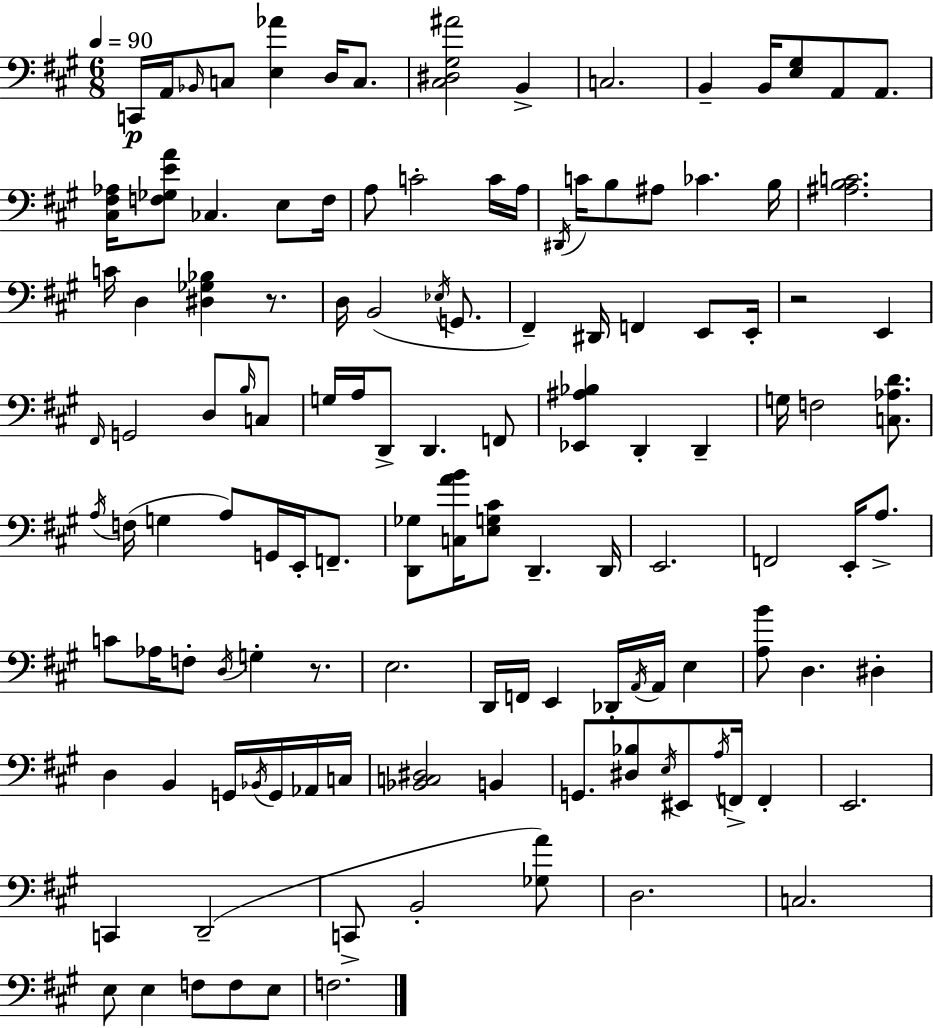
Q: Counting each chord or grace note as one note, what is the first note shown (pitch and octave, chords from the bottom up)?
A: C2